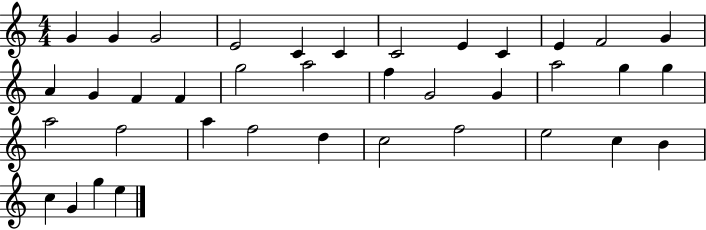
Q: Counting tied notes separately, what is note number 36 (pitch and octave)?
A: G4